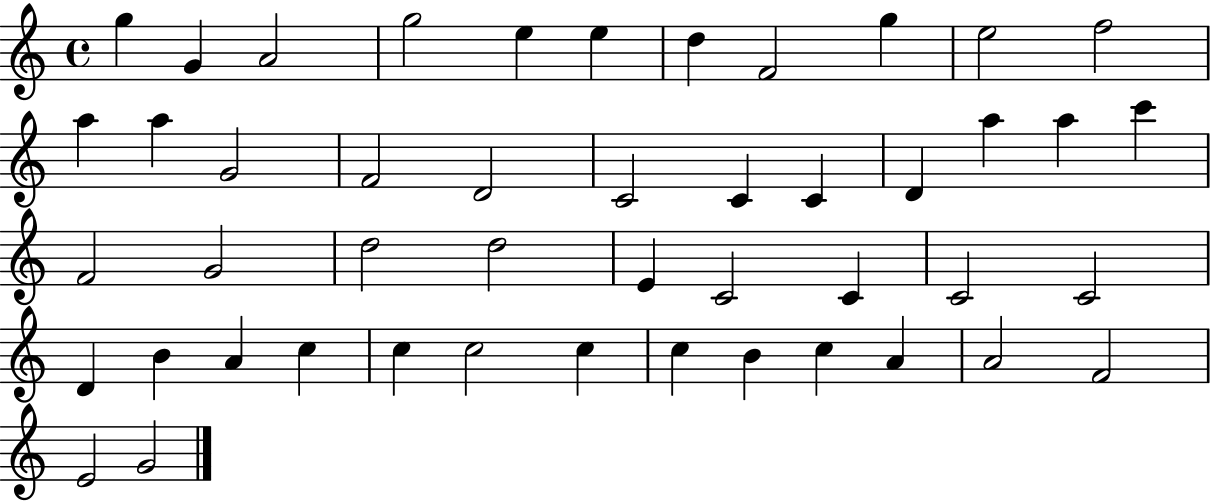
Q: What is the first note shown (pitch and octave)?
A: G5